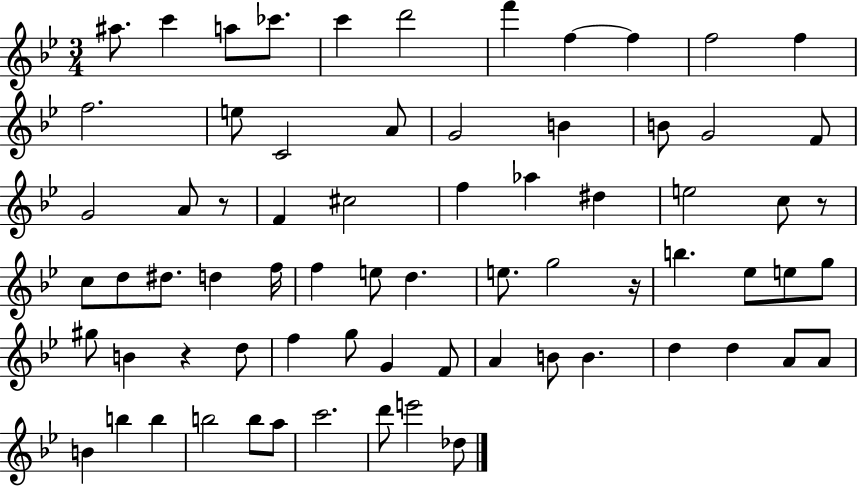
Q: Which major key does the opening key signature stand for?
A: Bb major